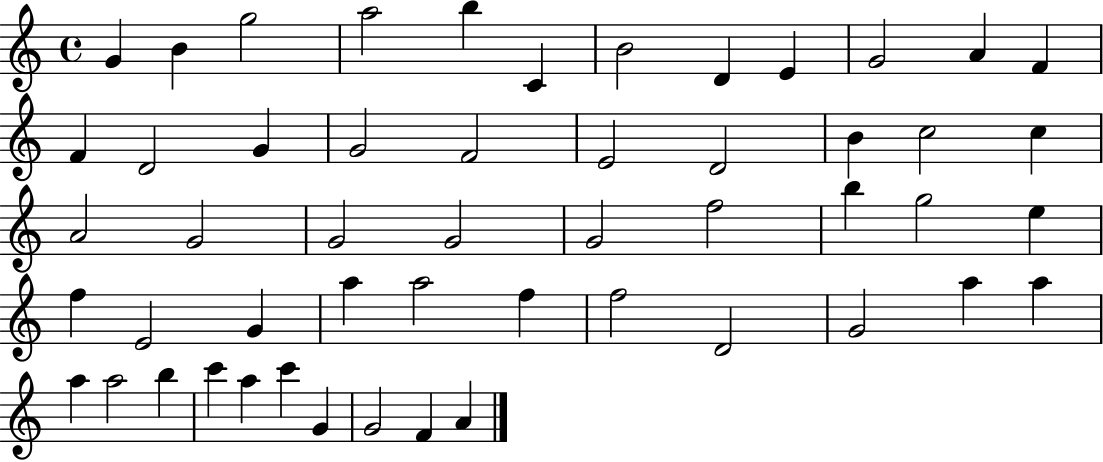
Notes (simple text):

G4/q B4/q G5/h A5/h B5/q C4/q B4/h D4/q E4/q G4/h A4/q F4/q F4/q D4/h G4/q G4/h F4/h E4/h D4/h B4/q C5/h C5/q A4/h G4/h G4/h G4/h G4/h F5/h B5/q G5/h E5/q F5/q E4/h G4/q A5/q A5/h F5/q F5/h D4/h G4/h A5/q A5/q A5/q A5/h B5/q C6/q A5/q C6/q G4/q G4/h F4/q A4/q